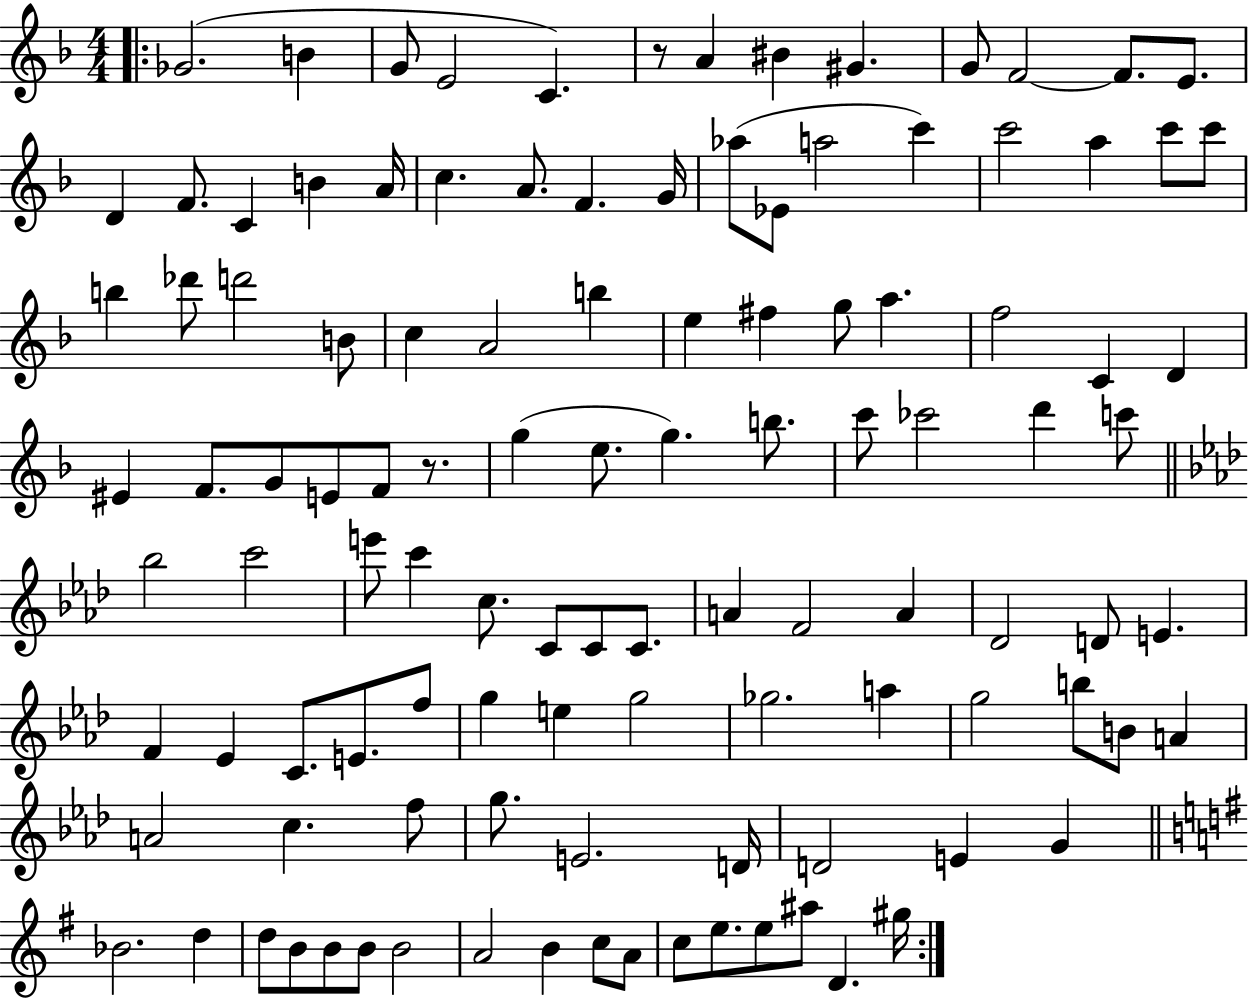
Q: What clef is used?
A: treble